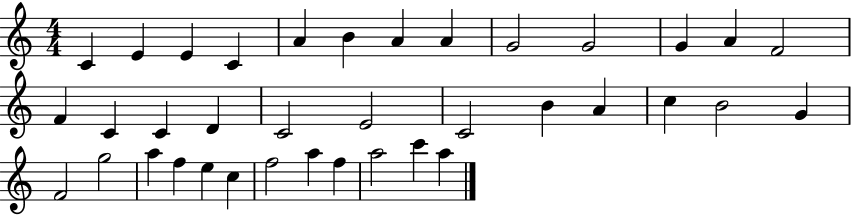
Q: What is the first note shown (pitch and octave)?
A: C4